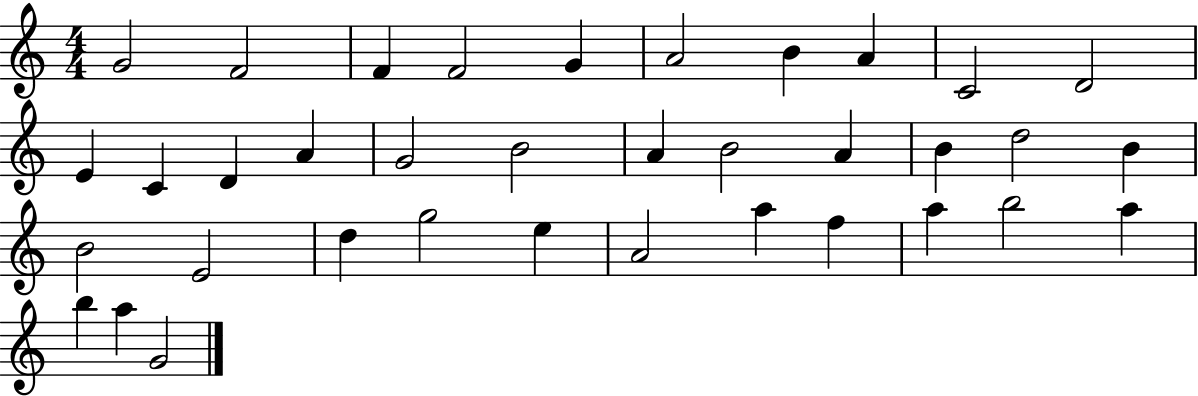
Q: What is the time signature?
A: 4/4